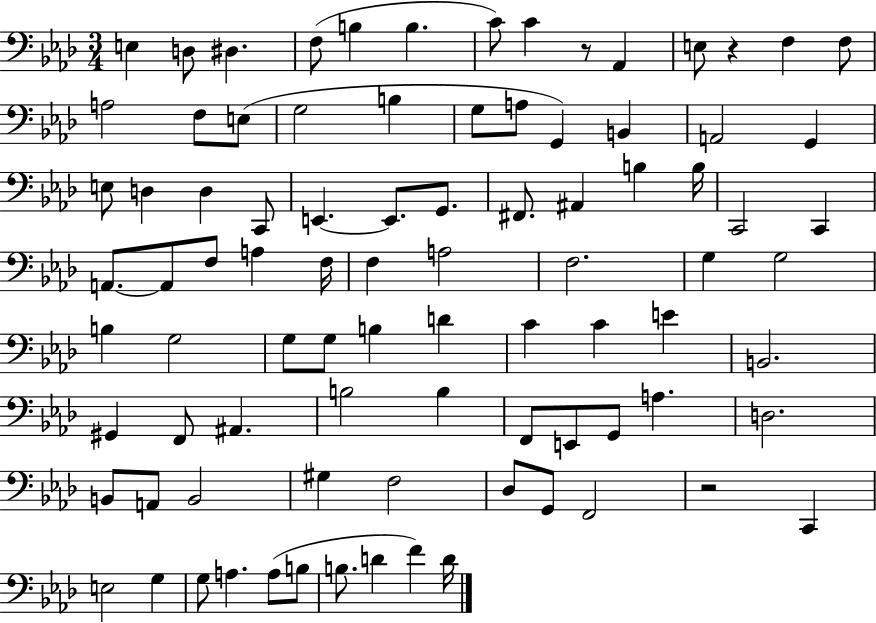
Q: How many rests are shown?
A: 3